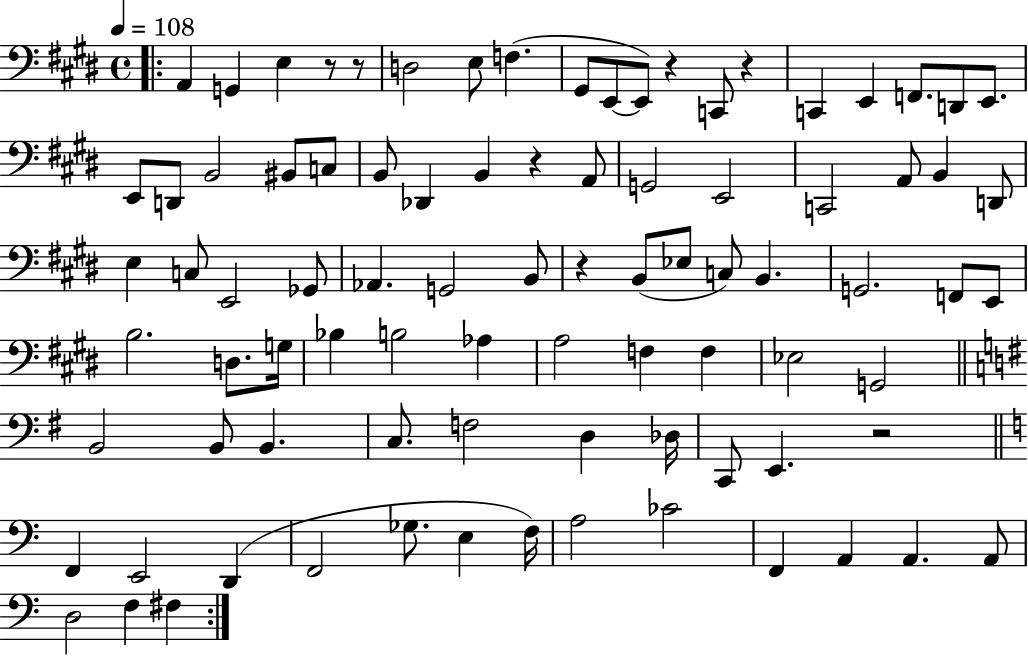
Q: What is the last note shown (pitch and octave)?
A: F#3